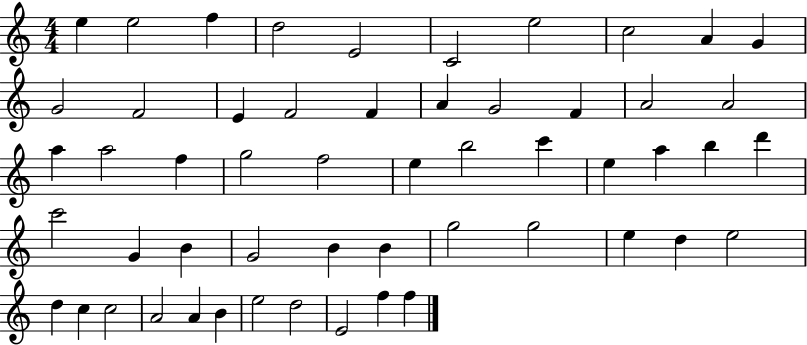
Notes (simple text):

E5/q E5/h F5/q D5/h E4/h C4/h E5/h C5/h A4/q G4/q G4/h F4/h E4/q F4/h F4/q A4/q G4/h F4/q A4/h A4/h A5/q A5/h F5/q G5/h F5/h E5/q B5/h C6/q E5/q A5/q B5/q D6/q C6/h G4/q B4/q G4/h B4/q B4/q G5/h G5/h E5/q D5/q E5/h D5/q C5/q C5/h A4/h A4/q B4/q E5/h D5/h E4/h F5/q F5/q